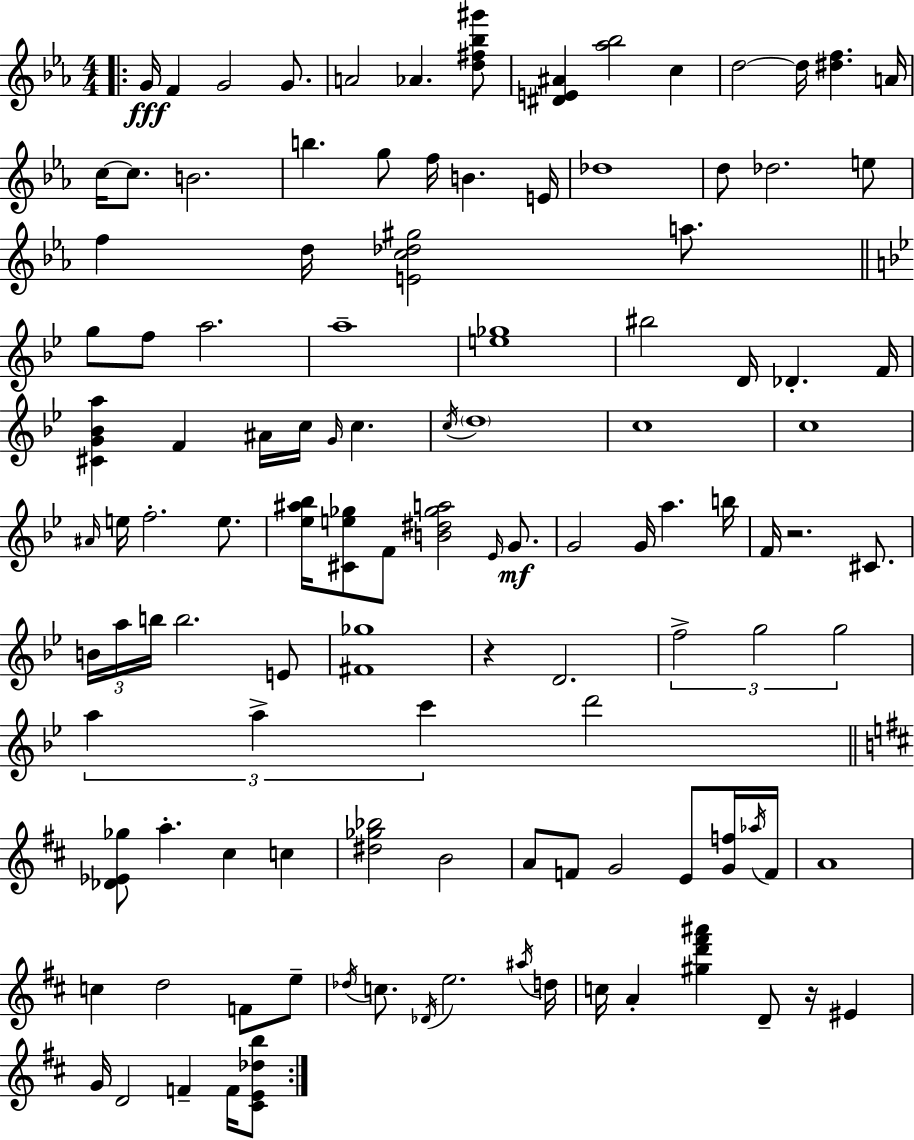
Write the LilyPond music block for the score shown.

{
  \clef treble
  \numericTimeSignature
  \time 4/4
  \key c \minor
  \repeat volta 2 { \bar ".|:" g'16\fff f'4 g'2 g'8. | a'2 aes'4. <d'' fis'' bes'' gis'''>8 | <dis' e' ais'>4 <aes'' bes''>2 c''4 | d''2~ d''16 <dis'' f''>4. a'16 | \break c''16~ c''8. b'2. | b''4. g''8 f''16 b'4. e'16 | des''1 | d''8 des''2. e''8 | \break f''4 d''16 <e' c'' des'' gis''>2 a''8. | \bar "||" \break \key bes \major g''8 f''8 a''2. | a''1-- | <e'' ges''>1 | bis''2 d'16 des'4.-. f'16 | \break <cis' g' bes' a''>4 f'4 ais'16 c''16 \grace { g'16 } c''4. | \acciaccatura { c''16 } \parenthesize d''1 | c''1 | c''1 | \break \grace { ais'16 } e''16 f''2.-. e''8. | <ees'' ais'' bes''>16 <cis' e'' ges''>8 f'8 <b' dis'' ges'' a''>2 \grace { ees'16 } g'8.\mf | g'2 g'16 a''4. b''16 | f'16 r2. cis'8. | \break \tuplet 3/2 { b'16 a''16 b''16 } b''2. e'8 | <fis' ges''>1 | r4 d'2. | \tuplet 3/2 { f''2-> g''2 g''2 } | \break \tuplet 3/2 { a''4 a''4-> c'''4 } d'''2 | \bar "||" \break \key d \major <des' ees' ges''>8 a''4.-. cis''4 c''4 | <dis'' ges'' bes''>2 b'2 | a'8 f'8 g'2 e'8 <g' f''>16 \acciaccatura { aes''16 } f'16 | a'1 | \break c''4 d''2 f'8 e''8-- | \acciaccatura { des''16 } c''8. \acciaccatura { des'16 } e''2. \acciaccatura { ais''16 } d''16 | c''16 a'4-. <gis'' d''' fis''' ais'''>4 d'8-- r16 eis'4 | g'16 d'2 f'4-- f'16 <cis' e' des'' b''>8 | \break }
}